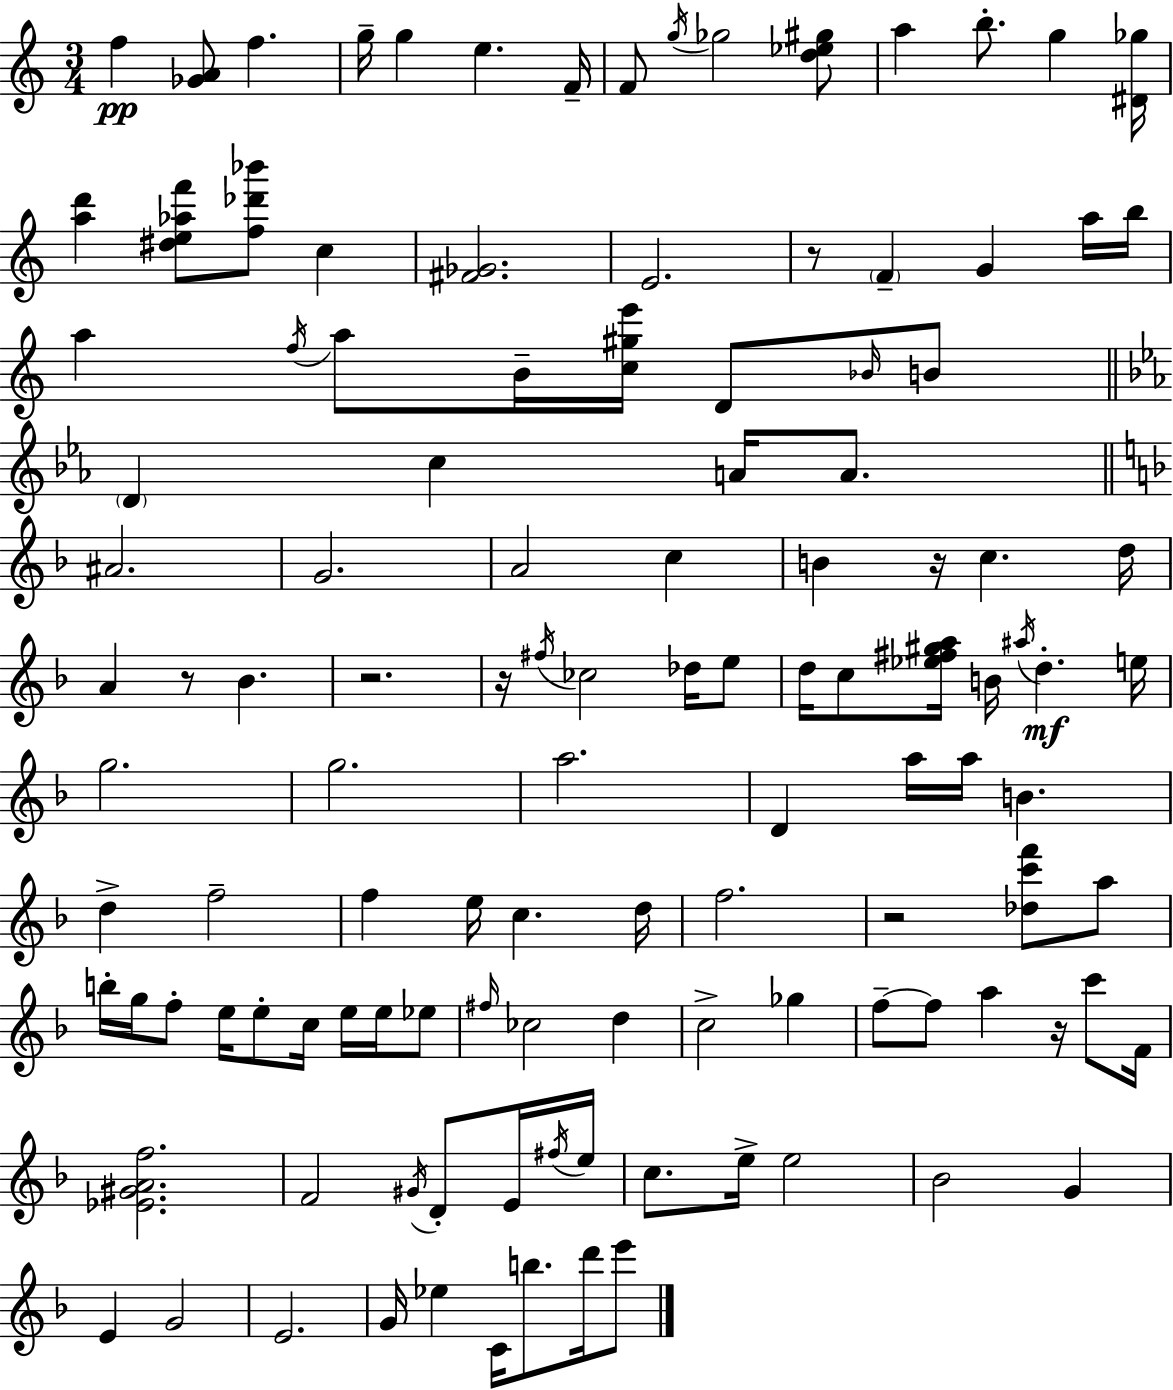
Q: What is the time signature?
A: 3/4